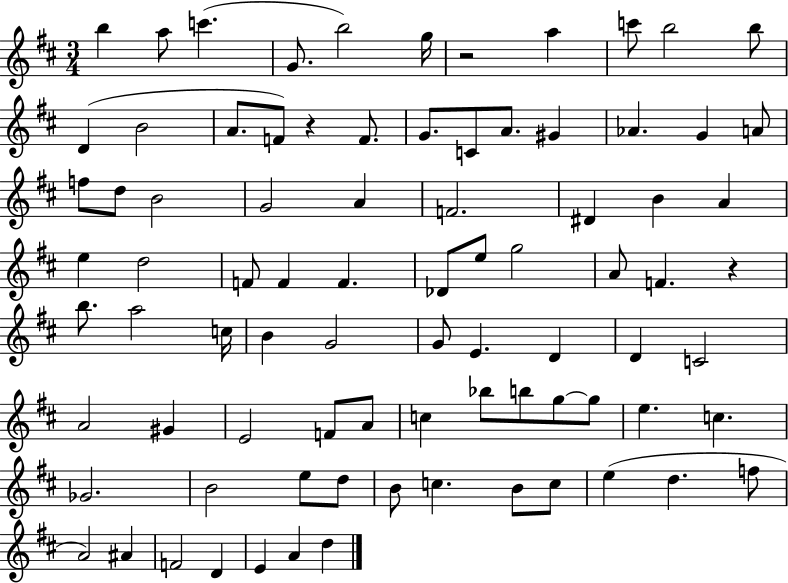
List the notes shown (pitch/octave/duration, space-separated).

B5/q A5/e C6/q. G4/e. B5/h G5/s R/h A5/q C6/e B5/h B5/e D4/q B4/h A4/e. F4/e R/q F4/e. G4/e. C4/e A4/e. G#4/q Ab4/q. G4/q A4/e F5/e D5/e B4/h G4/h A4/q F4/h. D#4/q B4/q A4/q E5/q D5/h F4/e F4/q F4/q. Db4/e E5/e G5/h A4/e F4/q. R/q B5/e. A5/h C5/s B4/q G4/h G4/e E4/q. D4/q D4/q C4/h A4/h G#4/q E4/h F4/e A4/e C5/q Bb5/e B5/e G5/e G5/e E5/q. C5/q. Gb4/h. B4/h E5/e D5/e B4/e C5/q. B4/e C5/e E5/q D5/q. F5/e A4/h A#4/q F4/h D4/q E4/q A4/q D5/q